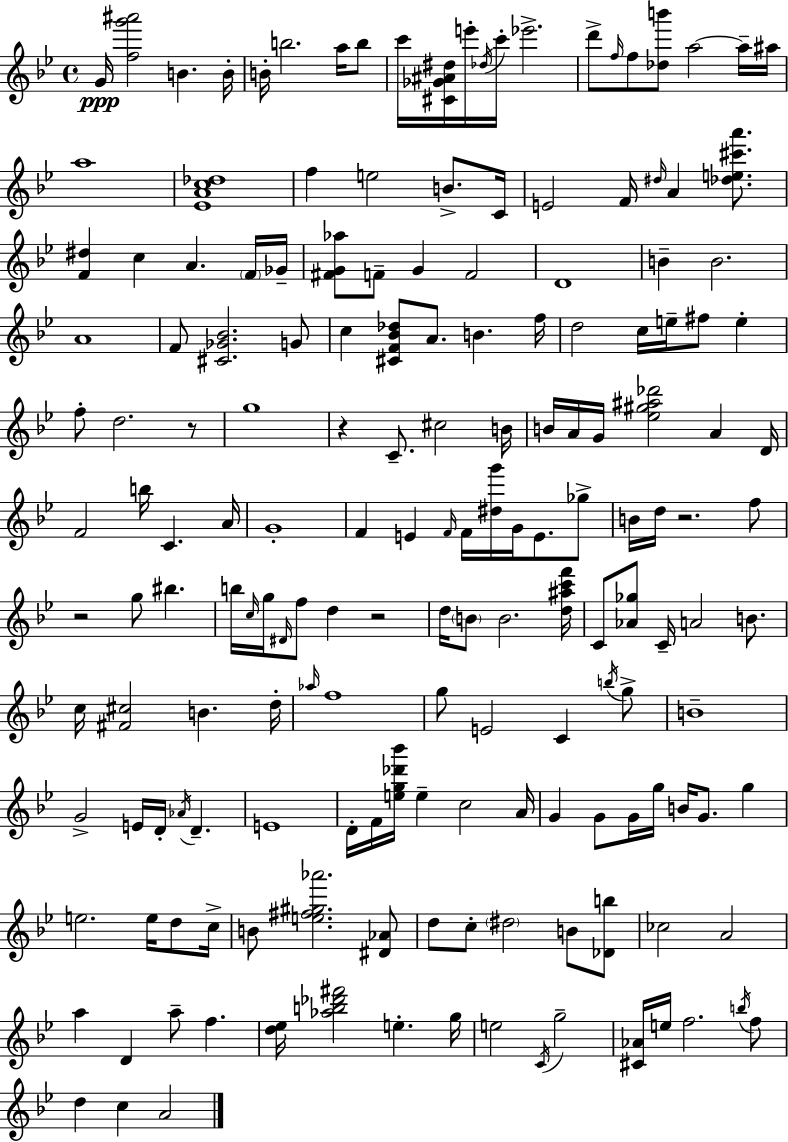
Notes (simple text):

G4/s [F5,G6,A#6]/h B4/q. B4/s B4/s B5/h. A5/s B5/e C6/s [C#4,Gb4,A#4,D#5]/s E6/s {Db5/s} C6/s Eb6/h. D6/e {F5/s} F5/e [Db5,B6]/e A5/h A5/s A#5/s A5/w [Eb4,A4,C5,Db5]/w F5/q E5/h B4/e. C4/s E4/h F4/s {D#5/s} A4/q [Db5,E5,C#6,A6]/e. [F4,D#5]/q C5/q A4/q. F4/s Gb4/s [F#4,G4,Ab5]/e F4/e G4/q F4/h D4/w B4/q B4/h. A4/w F4/e [C#4,Gb4,Bb4]/h. G4/e C5/q [C#4,F4,Bb4,Db5]/e A4/e. B4/q. F5/s D5/h C5/s E5/s F#5/e E5/q F5/e D5/h. R/e G5/w R/q C4/e. C#5/h B4/s B4/s A4/s G4/s [Eb5,G#5,A#5,Db6]/h A4/q D4/s F4/h B5/s C4/q. A4/s G4/w F4/q E4/q {F4/s} F4/s [D#5,G6]/s G4/s E4/e. Gb5/e B4/s D5/s R/h. F5/e R/h G5/e B#5/q. B5/s {C5/s} G5/s {D#4/s} F5/e D5/q R/h D5/s B4/e B4/h. [D5,A#5,C6,F6]/s C4/e [Ab4,Gb5]/e C4/s A4/h B4/e. C5/s [F#4,C#5]/h B4/q. D5/s {Ab5/s} F5/w G5/e E4/h C4/q {B5/s} G5/e B4/w G4/h E4/s D4/s {Ab4/s} D4/q. E4/w D4/s F4/s [E5,G5,Db6,Bb6]/s E5/q C5/h A4/s G4/q G4/e G4/s G5/s B4/s G4/e. G5/q E5/h. E5/s D5/e C5/s B4/e [E5,F#5,G#5,Ab6]/h. [D#4,Ab4]/e D5/e C5/e D#5/h B4/e [Db4,B5]/e Cb5/h A4/h A5/q D4/q A5/e F5/q. [D5,Eb5]/s [Ab5,B5,Db6,F#6]/h E5/q. G5/s E5/h {C4/s} G5/h [C#4,Ab4]/s E5/s F5/h. {B5/s} F5/e D5/q C5/q A4/h